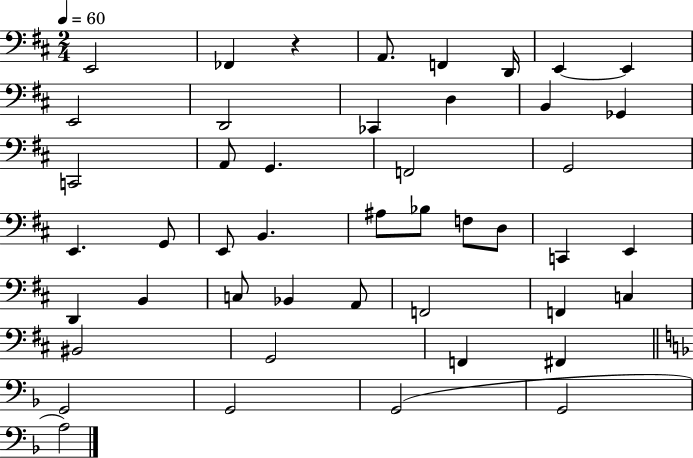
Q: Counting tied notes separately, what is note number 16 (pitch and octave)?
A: G2